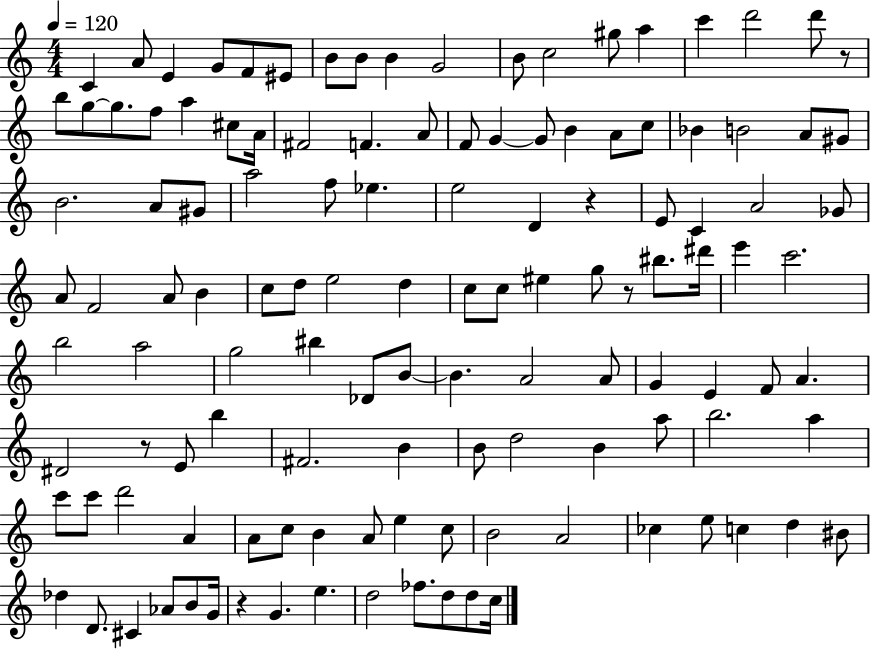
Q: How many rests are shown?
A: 5